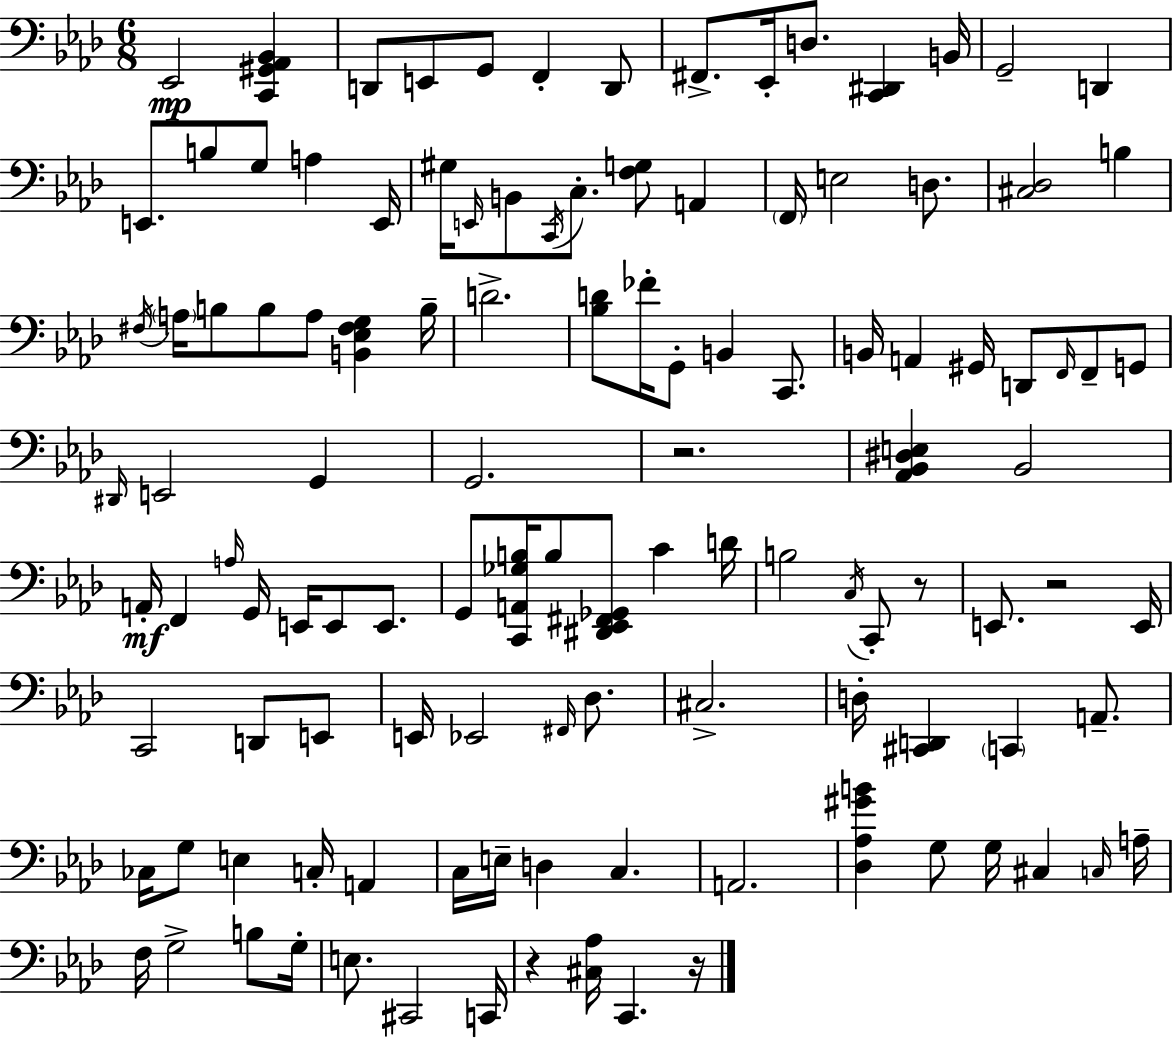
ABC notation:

X:1
T:
M:6/8
L:1/8
K:Fm clef=bass
!mp!E,,4 [C,,^G,,A,,B,,]2 | =D,, =E,, G,, .F,,2 =D,, | !accent!^F,,3/2 .E,,/2 =D,3/2 [C,,^D,,]2 =B,,/2 | !tenuto!G,,4 =D,,2 |
=E,,3/2 =B, G, =A,2 =E,,/2 | ^G,/2 {=E,,/2} =B,, {/C,,/2} .C,3/2 [F,=G,] =A,,2 | F,,/2 =E,4 =D,3/2 | [^C,D,]4 =B,2 |
{/^F,/2} =A,/2 =B, =B, =A, [=B,,E,^F,G,]2 !tenuto!=B,/2 | !accent!=D6 | [B,=D] ._F/2 .G,, =B,,2 C,,3/2 | =B,,/2 =A,,2 ^G,,/2 =D,, {F,,/2} !tenuto!F,, =G,, |
{^D,,/2} =E,,4 G,,2 | G,,6 | z6 | [A,,B,,^D,=E,]2 B,,4 |
!mf!.=A,,/2 F,,2 {=A,/2} G,,/2 =E,,/2 =E,, =E,,3/2 | G,, [C,,=A,,_G,=B,]/2 =B, [^D,,E,,^F,,_G,,] C2 =D/2 | =B,4 {/C,/2} .C,, z | =E,,3/2 z4 =E,,/2 |
C,,4 =D,, =E,, | =E,,/2 _E,,4 {^F,,/2} D,3/2 | !accent!^C,6 | .=D,/2 [^C,,=D,,]2 =C,,2 !tenuto!=A,,3/2 |
_C,/2 G, =E,2 .=C,/2 =A,,2 | C,/2 !tenuto!=E,/2 =D,2 C,3 | =A,,6 | [D,A,^G=B]2 =G, =G,/2 ^C,2 {=C,/2} !tenuto!=A,/2 |
F,/2 !accent!G,4 =B, .G,/2 | =E,3/2 ^C,,4 =C,,/2 | z2 [^C,A,]/2 =C,,3 z/2 |]